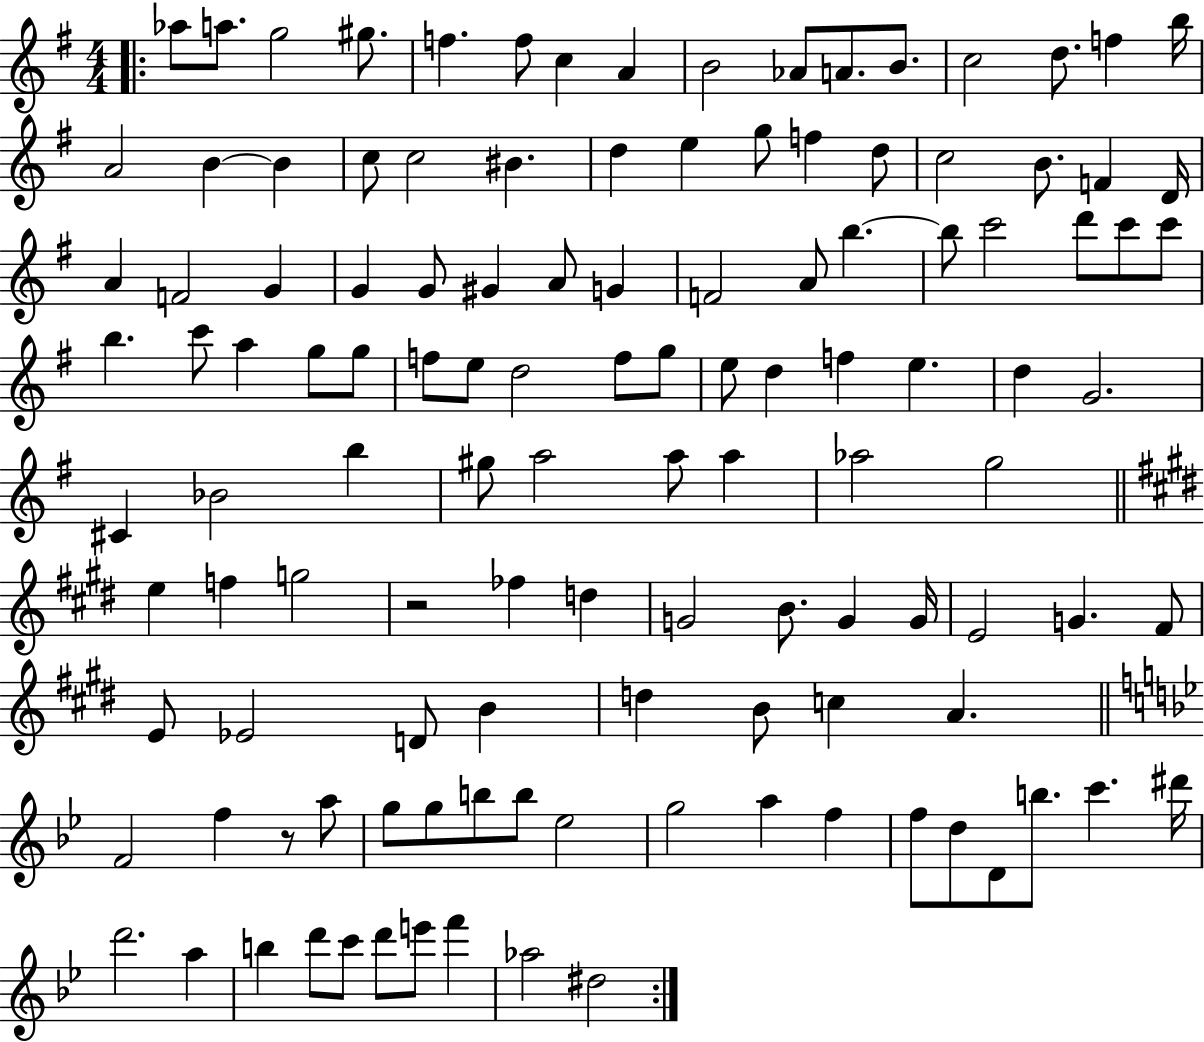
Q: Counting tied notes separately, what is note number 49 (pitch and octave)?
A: C6